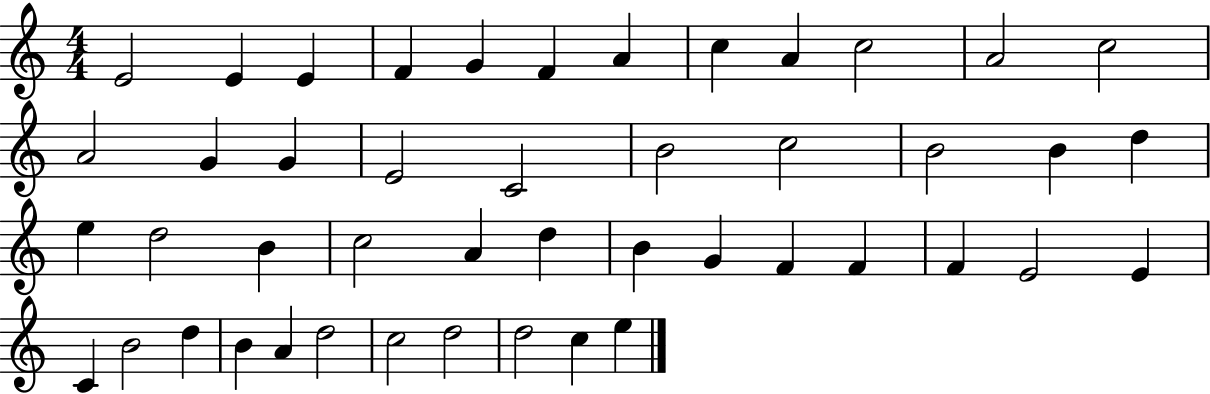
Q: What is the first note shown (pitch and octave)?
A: E4